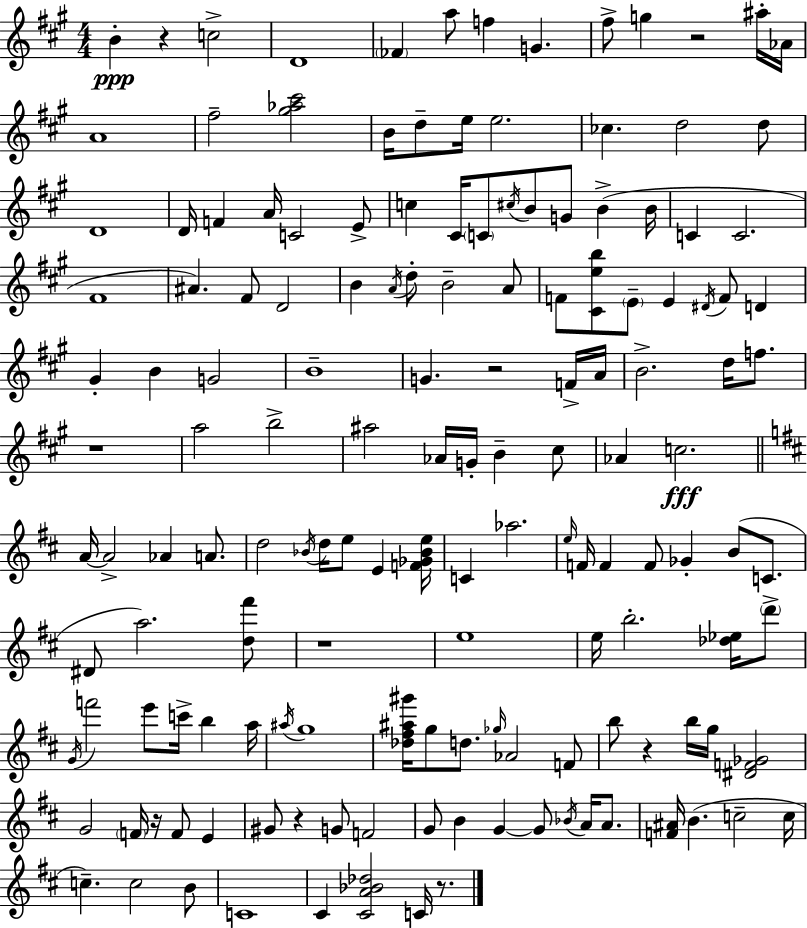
X:1
T:
M:4/4
L:1/8
K:A
!ppp!.B2 z2 !accent!=c4 | D8 | _F2 a =f2 =G3 | !accent!f =g2 z4 .^a/2 _A/2 |
A8 | !tenuto!f4 [g_ac']4 | B/2 !tenuto!d e/2 e6 | _c3 d4 d |
D8 | D/2 =F2 A/2 =C4 !accent!E | =c2 ^C/2 =C {/^c/2} B =G (!accent!B2 B/2 | =C2 =C6 |
F8 | ^A3) F D4 | B2 {/A/2} .d !tenuto!B4 A | =F [Ceb] !tenuto!E E2 {/^D/2} =F =D2 |
.G2 B2 =G4 | !tenuto!B8 | =G3 z4 !accent!=F/2 A/2 | !accent!B6 d/2 =f3/2 |
z8 | a4 !accent!b4 | ^a4 _A/2 .=G/2 !tenuto!B2 c | _A2 !fff!=c6 ||
K:D
A/2- !accent!A4 _A2 =A3/2 | d4 {/_B/2} d/2 e E2 [=F_G_Be]/2 | =C2 _a6 | {e/2} =F/2 =F2 =F ._G2 (B =C3/2 |
^D a6) [=df'] | z8 | e8 | e/2 .b6 [_d_e]/2 !accent!=d' |
{/G/2} =f'4 e' !accent!=c'/2 b2 a/2 | {/^a/2} g8 | [_df^a^g']/2 =g =d3/2 {_g/2} _A4 =F | b z2 b/2 g/2 [^D=F_G]4 |
G4 =F/2 z/2 =F E2 | ^G z2 =G =F4 | G B2 G2- G {/_B/2} A/2 A3/2 | [=F^A]/2 (B3 !tenuto!=c4 =c/2 |
!tenuto!=c3) =c4 B | =C8 | C2 [CA_B_d]4 =C/2 z3/2 |]